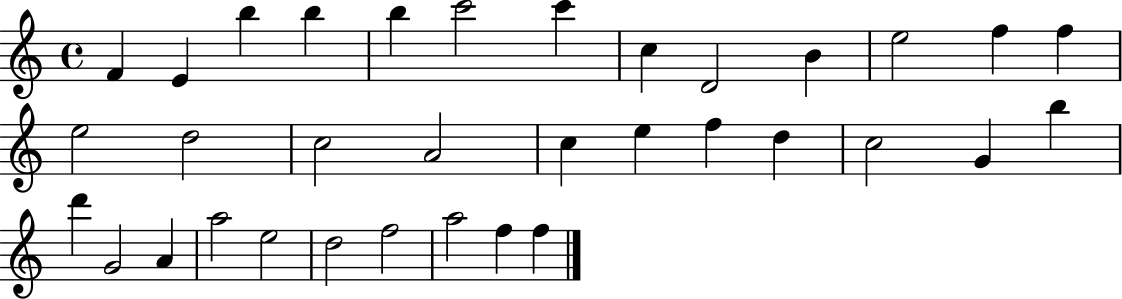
X:1
T:
M:C
L:1/8
K:C
F2 E2 b2 b2 | b2 c'4 c'2 | c2 D4 B2 | e4 f2 f2 |
e4 d4 | c4 A4 | c2 e2 f2 d2 | c4 G2 b2 |
d'2 G4 A2 | a4 e4 | d4 f4 | a4 f2 f2 |]